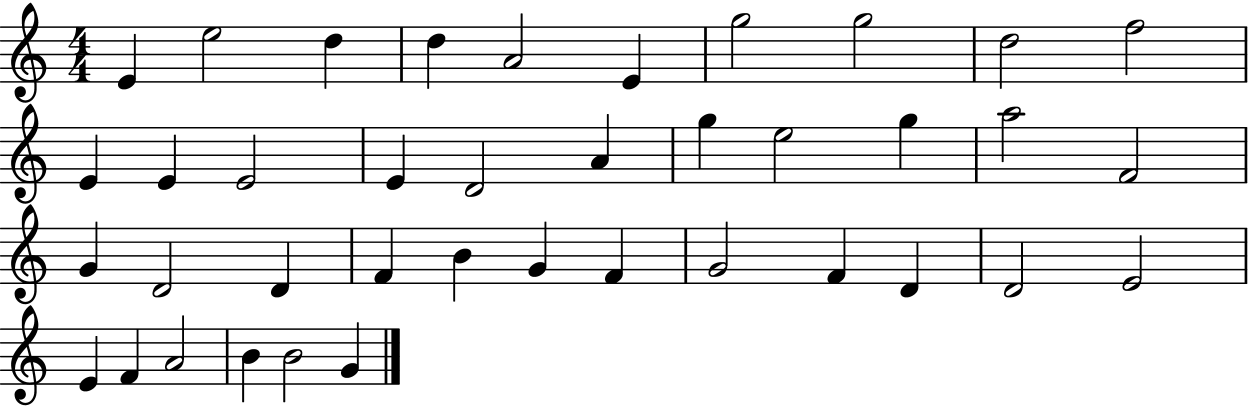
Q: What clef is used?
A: treble